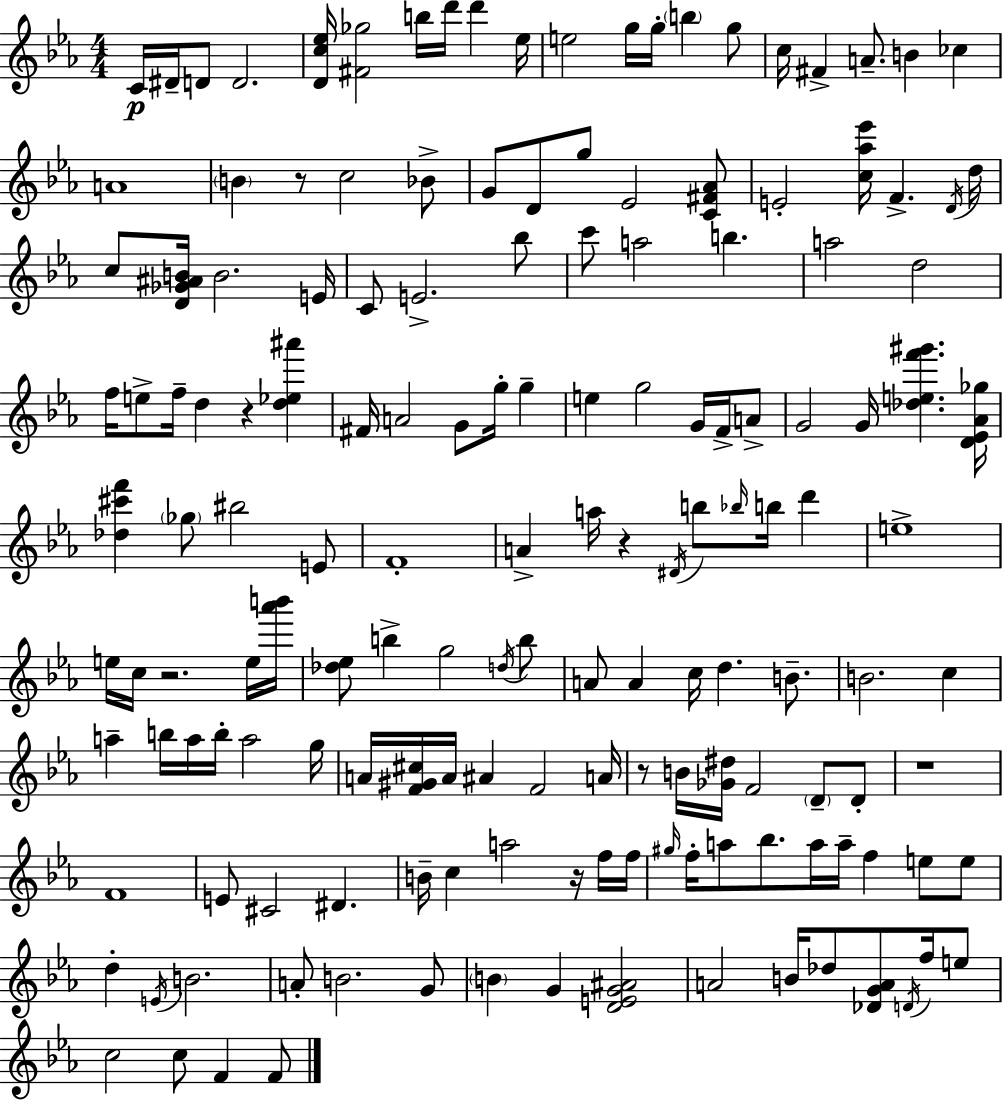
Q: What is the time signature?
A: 4/4